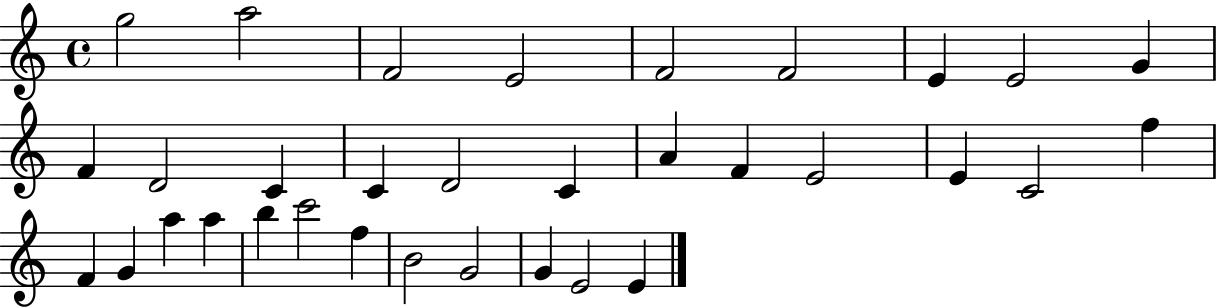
G5/h A5/h F4/h E4/h F4/h F4/h E4/q E4/h G4/q F4/q D4/h C4/q C4/q D4/h C4/q A4/q F4/q E4/h E4/q C4/h F5/q F4/q G4/q A5/q A5/q B5/q C6/h F5/q B4/h G4/h G4/q E4/h E4/q